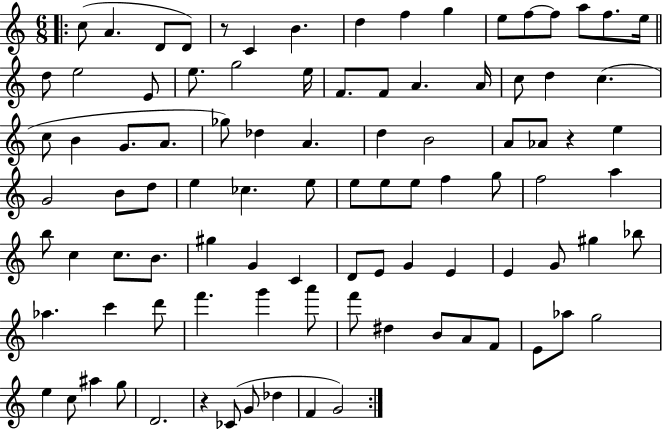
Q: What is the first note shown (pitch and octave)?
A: C5